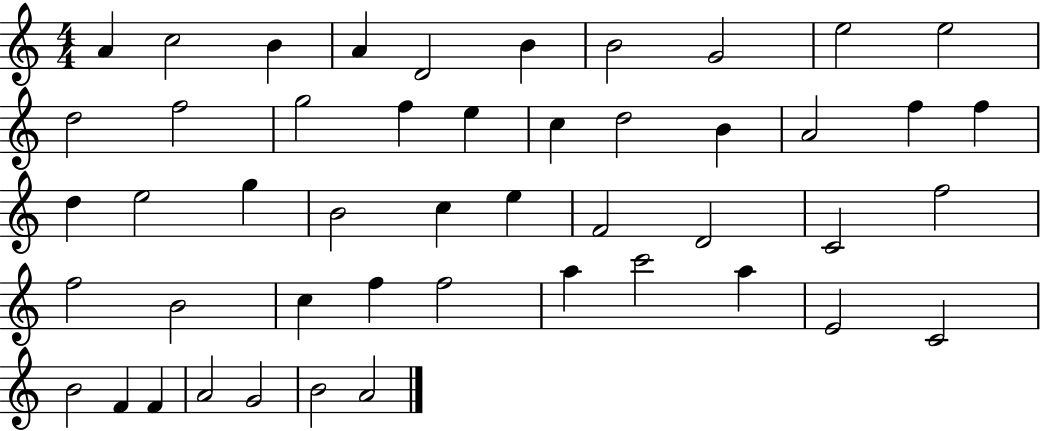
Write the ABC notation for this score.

X:1
T:
M:4/4
L:1/8
K:C
A2 c4 B2 | A2 D4 B2 | B4 G4 | e4 e4 |
d4 f4 | g4 f2 e2 | c2 d4 B2 | A4 f2 f2 |
d2 e4 g2 | B4 c2 e2 | F4 D4 | C4 f4 |
f4 B4 | c2 f2 f4 | a2 c'4 a2 | E4 C4 |
B4 F2 F2 | A4 G4 | B4 A4 |]